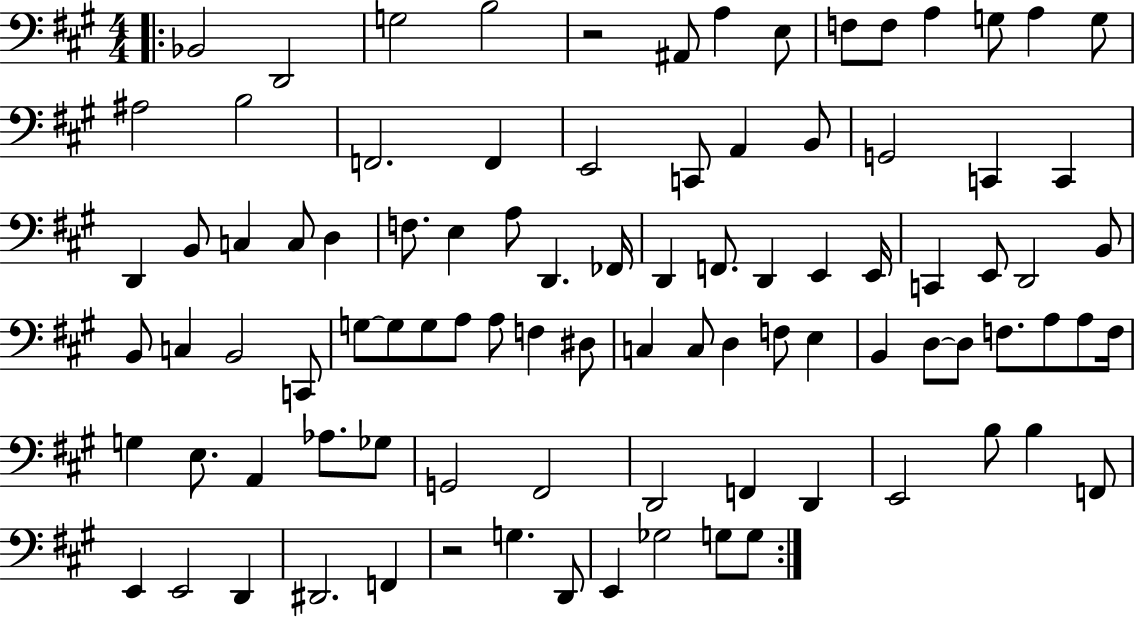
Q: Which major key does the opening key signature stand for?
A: A major